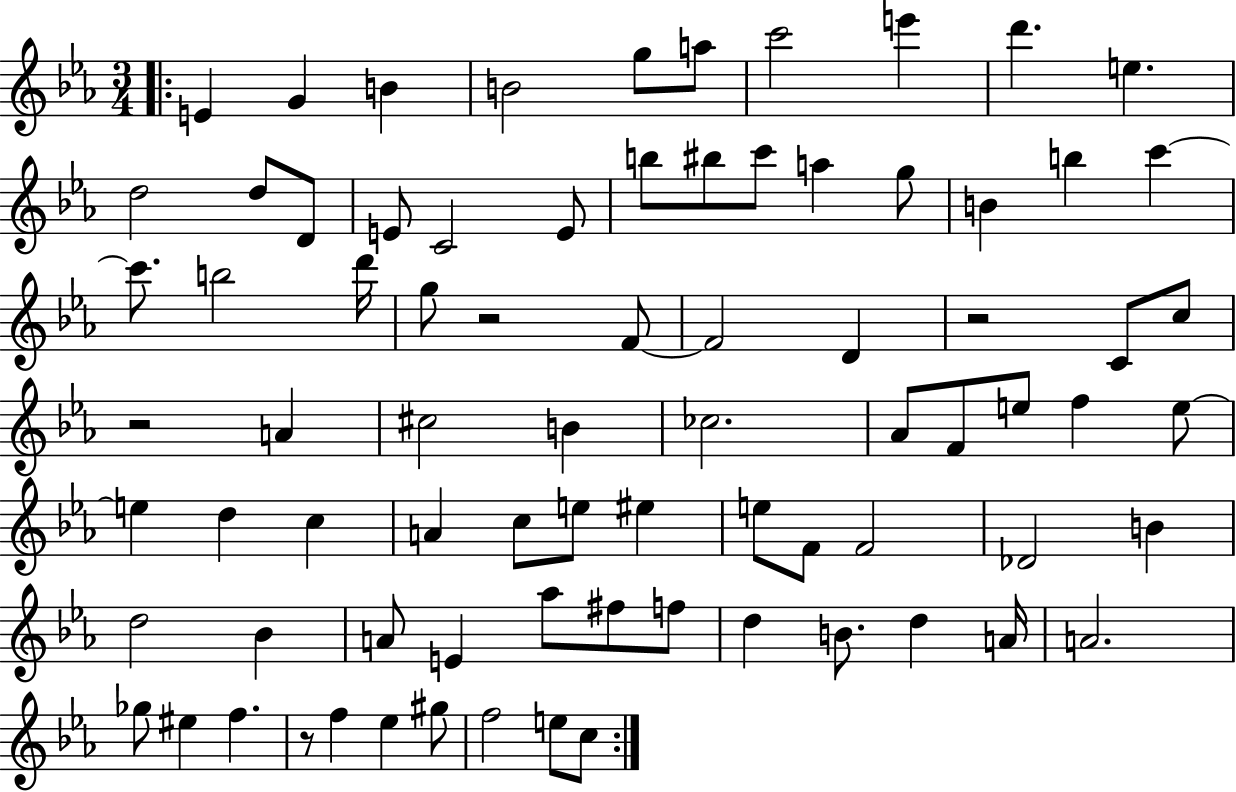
{
  \clef treble
  \numericTimeSignature
  \time 3/4
  \key ees \major
  \repeat volta 2 { \bar ".|:" e'4 g'4 b'4 | b'2 g''8 a''8 | c'''2 e'''4 | d'''4. e''4. | \break d''2 d''8 d'8 | e'8 c'2 e'8 | b''8 bis''8 c'''8 a''4 g''8 | b'4 b''4 c'''4~ | \break c'''8. b''2 d'''16 | g''8 r2 f'8~ | f'2 d'4 | r2 c'8 c''8 | \break r2 a'4 | cis''2 b'4 | ces''2. | aes'8 f'8 e''8 f''4 e''8~ | \break e''4 d''4 c''4 | a'4 c''8 e''8 eis''4 | e''8 f'8 f'2 | des'2 b'4 | \break d''2 bes'4 | a'8 e'4 aes''8 fis''8 f''8 | d''4 b'8. d''4 a'16 | a'2. | \break ges''8 eis''4 f''4. | r8 f''4 ees''4 gis''8 | f''2 e''8 c''8 | }
}